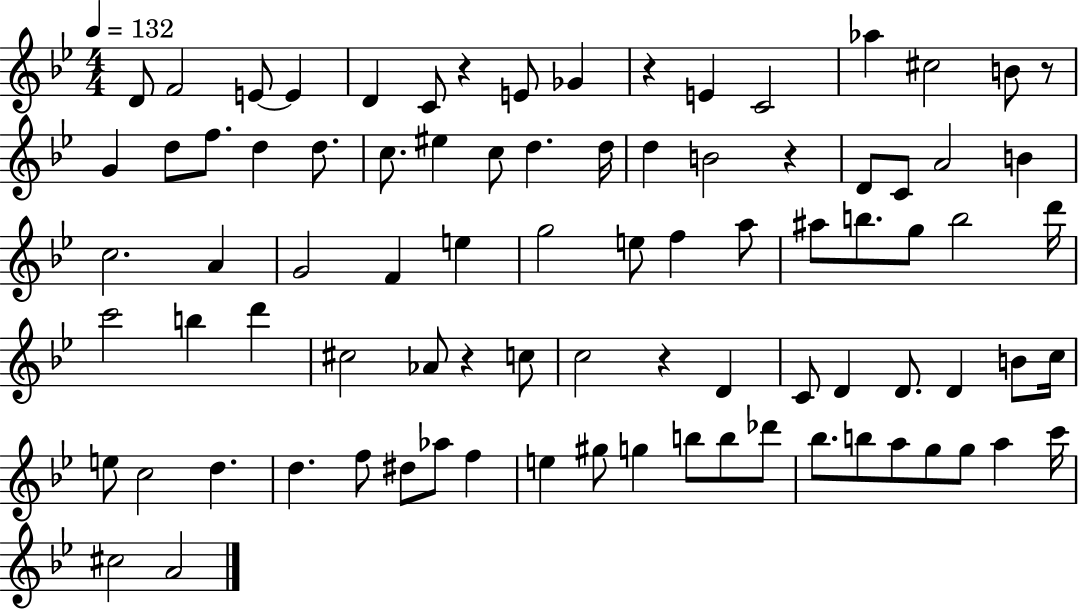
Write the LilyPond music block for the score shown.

{
  \clef treble
  \numericTimeSignature
  \time 4/4
  \key bes \major
  \tempo 4 = 132
  d'8 f'2 e'8~ e'4 | d'4 c'8 r4 e'8 ges'4 | r4 e'4 c'2 | aes''4 cis''2 b'8 r8 | \break g'4 d''8 f''8. d''4 d''8. | c''8. eis''4 c''8 d''4. d''16 | d''4 b'2 r4 | d'8 c'8 a'2 b'4 | \break c''2. a'4 | g'2 f'4 e''4 | g''2 e''8 f''4 a''8 | ais''8 b''8. g''8 b''2 d'''16 | \break c'''2 b''4 d'''4 | cis''2 aes'8 r4 c''8 | c''2 r4 d'4 | c'8 d'4 d'8. d'4 b'8 c''16 | \break e''8 c''2 d''4. | d''4. f''8 dis''8 aes''8 f''4 | e''4 gis''8 g''4 b''8 b''8 des'''8 | bes''8. b''8 a''8 g''8 g''8 a''4 c'''16 | \break cis''2 a'2 | \bar "|."
}